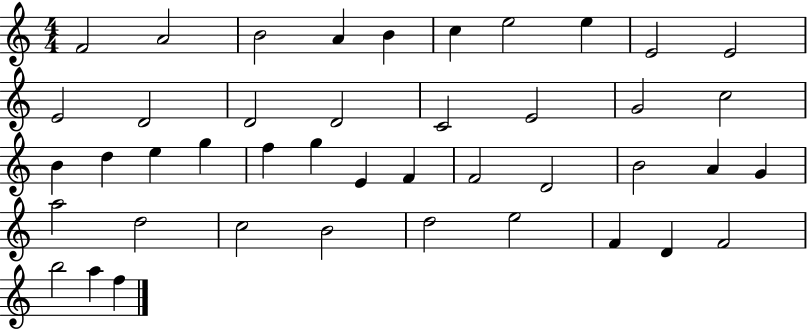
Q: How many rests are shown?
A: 0